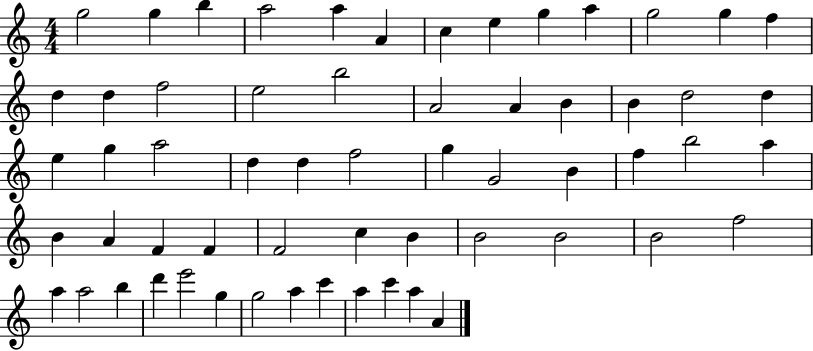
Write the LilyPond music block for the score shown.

{
  \clef treble
  \numericTimeSignature
  \time 4/4
  \key c \major
  g''2 g''4 b''4 | a''2 a''4 a'4 | c''4 e''4 g''4 a''4 | g''2 g''4 f''4 | \break d''4 d''4 f''2 | e''2 b''2 | a'2 a'4 b'4 | b'4 d''2 d''4 | \break e''4 g''4 a''2 | d''4 d''4 f''2 | g''4 g'2 b'4 | f''4 b''2 a''4 | \break b'4 a'4 f'4 f'4 | f'2 c''4 b'4 | b'2 b'2 | b'2 f''2 | \break a''4 a''2 b''4 | d'''4 e'''2 g''4 | g''2 a''4 c'''4 | a''4 c'''4 a''4 a'4 | \break \bar "|."
}